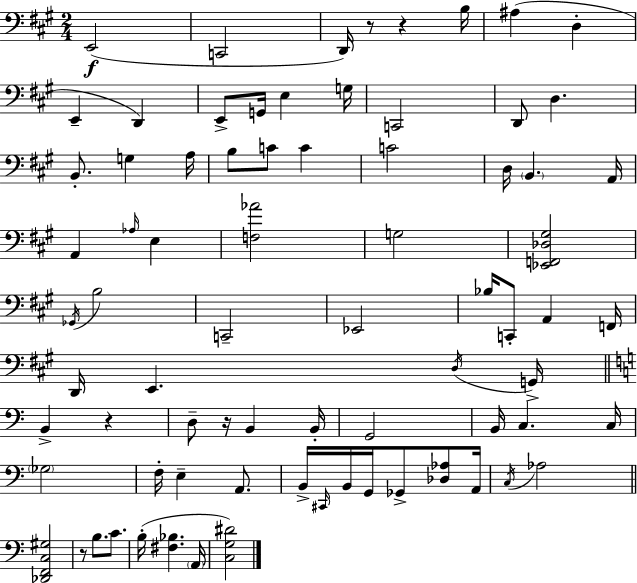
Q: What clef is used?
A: bass